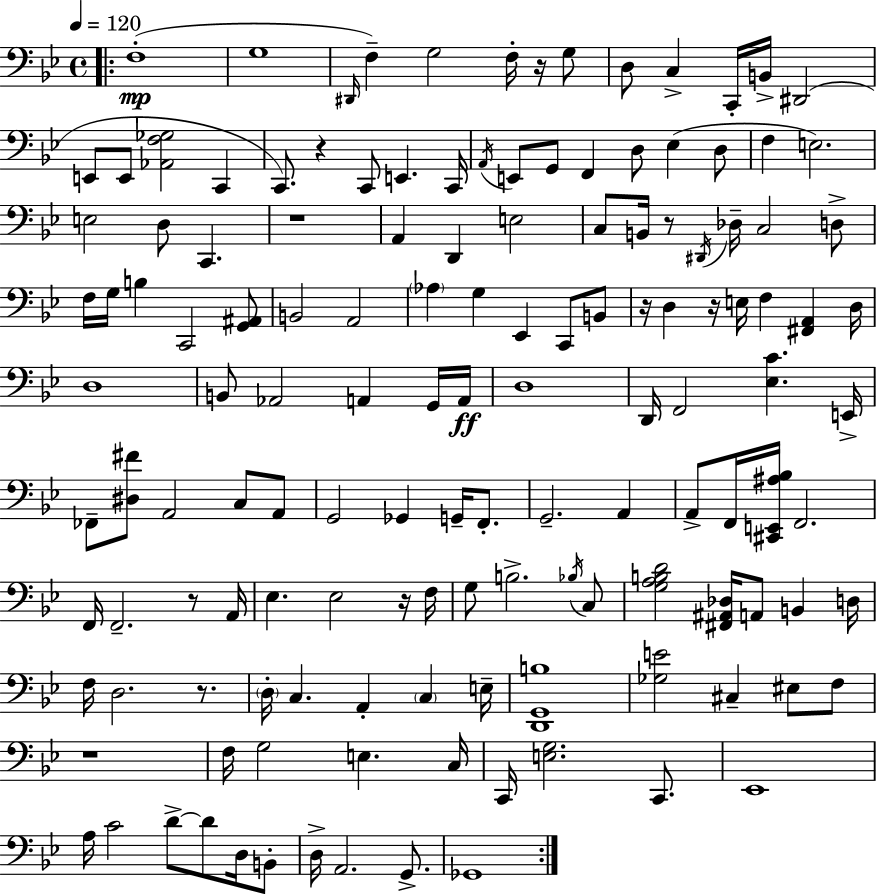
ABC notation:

X:1
T:
M:C
L:1/8
Q:1/4=120
K:Bb clef=bass
|: (!mp!.F,8 | G,8 | {^D,,/2} !tenuto!F,2) G,4 .F,/2 z/2 G, | D, !accent!C,2 .C,,/2 !accent!=B,,/2 (^D,,4 |
=E,, =E,, [_A,,F,_G,]4 C,,2 | C,,3/2) z2 C,, =E,,3 C,,/2 | {/A,,/2} =E,, G,, F,,2 D, (_E,2 D, | F,2 =E,6) |
=E,4 D, C,,3 | z8 | A,,2 D,,2 =E,4 | C, =B,,/2 z {/^D,,/2} !tenuto!_D,/2 C,4 !accent!=D, |
F,/2 G,/2 =B,2 C,,4 [G,,^A,,] | =B,,4 A,,4 | _A,2 G,2 E,,2 C,, =B,, | z/2 D,2 z/2 =E,/2 F,2 [^F,,A,,]2 D,/2 |
D,8 | =B,, _A,,4 =A,,2 G,,/2 !ff!=A,,/2 | D,8 | D,,/2 F,,4 [E,C]3 !accent!=E,,/2 |
!tenuto!_F,, [^D,^F] A,,4 C, A,, | G,,4 _G,,2 !tenuto!=G,,/2 .F,,3/2 | !tenuto!G,,6 A,,2 | !accent!A,, F,,/2 [^C,,=E,,^A,B,]/2 F,,6 |
F,,/2 !tenuto!F,,6 z A,,/2 | E,3 E,4 z/2 F,/2 | G, !accent!=B,6 {/_B,/2} C, | [G,A,=B,D]4 [^F,,^A,,_D,]/2 =A,, =B,,2 =D,/2 |
F,/2 D,6 z3/2 | .D,/2 C,3 .A,,2 C,2 !tenuto!=E,/2 | [D,,G,,=B,]8 | [_G,=E]4 !tenuto!^C,2 ^E, F, |
z8 | F,/2 G,4 =E,3 C,/2 | C,,/2 [=E,G,]6 C,,3/2 | E,,8 |
A,/2 C4 !accent!D- D D,/2 .=B,, | !accent!D,/2 A,,6 !accent!G,,3/2 | _G,,8 :|